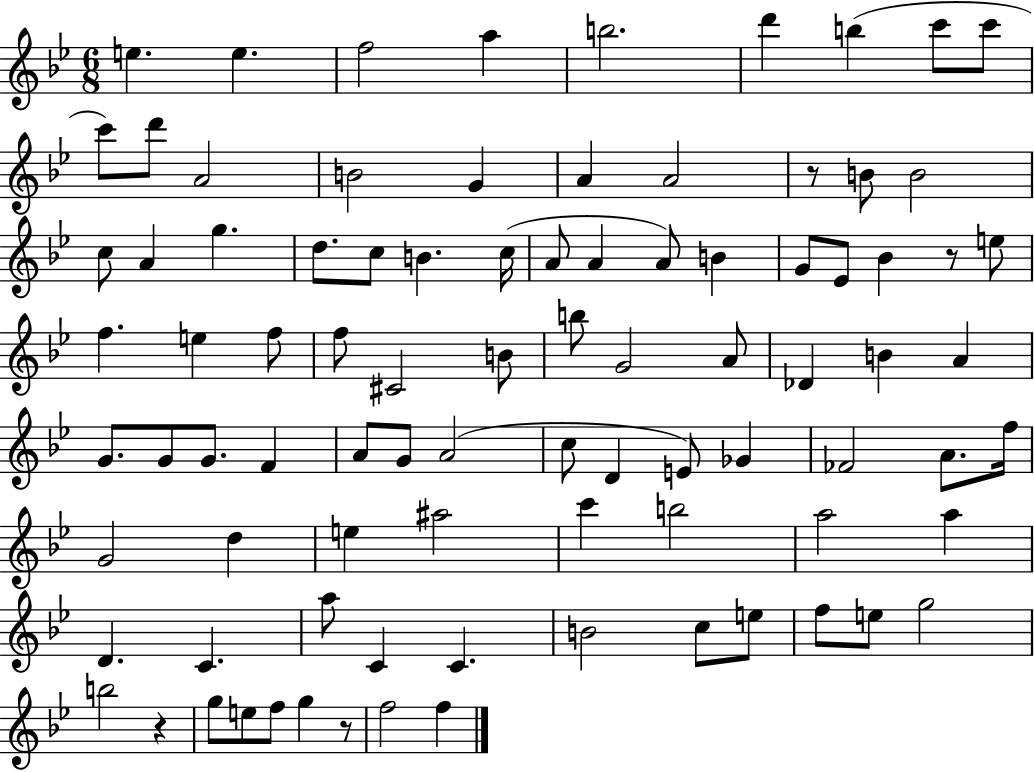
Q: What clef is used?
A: treble